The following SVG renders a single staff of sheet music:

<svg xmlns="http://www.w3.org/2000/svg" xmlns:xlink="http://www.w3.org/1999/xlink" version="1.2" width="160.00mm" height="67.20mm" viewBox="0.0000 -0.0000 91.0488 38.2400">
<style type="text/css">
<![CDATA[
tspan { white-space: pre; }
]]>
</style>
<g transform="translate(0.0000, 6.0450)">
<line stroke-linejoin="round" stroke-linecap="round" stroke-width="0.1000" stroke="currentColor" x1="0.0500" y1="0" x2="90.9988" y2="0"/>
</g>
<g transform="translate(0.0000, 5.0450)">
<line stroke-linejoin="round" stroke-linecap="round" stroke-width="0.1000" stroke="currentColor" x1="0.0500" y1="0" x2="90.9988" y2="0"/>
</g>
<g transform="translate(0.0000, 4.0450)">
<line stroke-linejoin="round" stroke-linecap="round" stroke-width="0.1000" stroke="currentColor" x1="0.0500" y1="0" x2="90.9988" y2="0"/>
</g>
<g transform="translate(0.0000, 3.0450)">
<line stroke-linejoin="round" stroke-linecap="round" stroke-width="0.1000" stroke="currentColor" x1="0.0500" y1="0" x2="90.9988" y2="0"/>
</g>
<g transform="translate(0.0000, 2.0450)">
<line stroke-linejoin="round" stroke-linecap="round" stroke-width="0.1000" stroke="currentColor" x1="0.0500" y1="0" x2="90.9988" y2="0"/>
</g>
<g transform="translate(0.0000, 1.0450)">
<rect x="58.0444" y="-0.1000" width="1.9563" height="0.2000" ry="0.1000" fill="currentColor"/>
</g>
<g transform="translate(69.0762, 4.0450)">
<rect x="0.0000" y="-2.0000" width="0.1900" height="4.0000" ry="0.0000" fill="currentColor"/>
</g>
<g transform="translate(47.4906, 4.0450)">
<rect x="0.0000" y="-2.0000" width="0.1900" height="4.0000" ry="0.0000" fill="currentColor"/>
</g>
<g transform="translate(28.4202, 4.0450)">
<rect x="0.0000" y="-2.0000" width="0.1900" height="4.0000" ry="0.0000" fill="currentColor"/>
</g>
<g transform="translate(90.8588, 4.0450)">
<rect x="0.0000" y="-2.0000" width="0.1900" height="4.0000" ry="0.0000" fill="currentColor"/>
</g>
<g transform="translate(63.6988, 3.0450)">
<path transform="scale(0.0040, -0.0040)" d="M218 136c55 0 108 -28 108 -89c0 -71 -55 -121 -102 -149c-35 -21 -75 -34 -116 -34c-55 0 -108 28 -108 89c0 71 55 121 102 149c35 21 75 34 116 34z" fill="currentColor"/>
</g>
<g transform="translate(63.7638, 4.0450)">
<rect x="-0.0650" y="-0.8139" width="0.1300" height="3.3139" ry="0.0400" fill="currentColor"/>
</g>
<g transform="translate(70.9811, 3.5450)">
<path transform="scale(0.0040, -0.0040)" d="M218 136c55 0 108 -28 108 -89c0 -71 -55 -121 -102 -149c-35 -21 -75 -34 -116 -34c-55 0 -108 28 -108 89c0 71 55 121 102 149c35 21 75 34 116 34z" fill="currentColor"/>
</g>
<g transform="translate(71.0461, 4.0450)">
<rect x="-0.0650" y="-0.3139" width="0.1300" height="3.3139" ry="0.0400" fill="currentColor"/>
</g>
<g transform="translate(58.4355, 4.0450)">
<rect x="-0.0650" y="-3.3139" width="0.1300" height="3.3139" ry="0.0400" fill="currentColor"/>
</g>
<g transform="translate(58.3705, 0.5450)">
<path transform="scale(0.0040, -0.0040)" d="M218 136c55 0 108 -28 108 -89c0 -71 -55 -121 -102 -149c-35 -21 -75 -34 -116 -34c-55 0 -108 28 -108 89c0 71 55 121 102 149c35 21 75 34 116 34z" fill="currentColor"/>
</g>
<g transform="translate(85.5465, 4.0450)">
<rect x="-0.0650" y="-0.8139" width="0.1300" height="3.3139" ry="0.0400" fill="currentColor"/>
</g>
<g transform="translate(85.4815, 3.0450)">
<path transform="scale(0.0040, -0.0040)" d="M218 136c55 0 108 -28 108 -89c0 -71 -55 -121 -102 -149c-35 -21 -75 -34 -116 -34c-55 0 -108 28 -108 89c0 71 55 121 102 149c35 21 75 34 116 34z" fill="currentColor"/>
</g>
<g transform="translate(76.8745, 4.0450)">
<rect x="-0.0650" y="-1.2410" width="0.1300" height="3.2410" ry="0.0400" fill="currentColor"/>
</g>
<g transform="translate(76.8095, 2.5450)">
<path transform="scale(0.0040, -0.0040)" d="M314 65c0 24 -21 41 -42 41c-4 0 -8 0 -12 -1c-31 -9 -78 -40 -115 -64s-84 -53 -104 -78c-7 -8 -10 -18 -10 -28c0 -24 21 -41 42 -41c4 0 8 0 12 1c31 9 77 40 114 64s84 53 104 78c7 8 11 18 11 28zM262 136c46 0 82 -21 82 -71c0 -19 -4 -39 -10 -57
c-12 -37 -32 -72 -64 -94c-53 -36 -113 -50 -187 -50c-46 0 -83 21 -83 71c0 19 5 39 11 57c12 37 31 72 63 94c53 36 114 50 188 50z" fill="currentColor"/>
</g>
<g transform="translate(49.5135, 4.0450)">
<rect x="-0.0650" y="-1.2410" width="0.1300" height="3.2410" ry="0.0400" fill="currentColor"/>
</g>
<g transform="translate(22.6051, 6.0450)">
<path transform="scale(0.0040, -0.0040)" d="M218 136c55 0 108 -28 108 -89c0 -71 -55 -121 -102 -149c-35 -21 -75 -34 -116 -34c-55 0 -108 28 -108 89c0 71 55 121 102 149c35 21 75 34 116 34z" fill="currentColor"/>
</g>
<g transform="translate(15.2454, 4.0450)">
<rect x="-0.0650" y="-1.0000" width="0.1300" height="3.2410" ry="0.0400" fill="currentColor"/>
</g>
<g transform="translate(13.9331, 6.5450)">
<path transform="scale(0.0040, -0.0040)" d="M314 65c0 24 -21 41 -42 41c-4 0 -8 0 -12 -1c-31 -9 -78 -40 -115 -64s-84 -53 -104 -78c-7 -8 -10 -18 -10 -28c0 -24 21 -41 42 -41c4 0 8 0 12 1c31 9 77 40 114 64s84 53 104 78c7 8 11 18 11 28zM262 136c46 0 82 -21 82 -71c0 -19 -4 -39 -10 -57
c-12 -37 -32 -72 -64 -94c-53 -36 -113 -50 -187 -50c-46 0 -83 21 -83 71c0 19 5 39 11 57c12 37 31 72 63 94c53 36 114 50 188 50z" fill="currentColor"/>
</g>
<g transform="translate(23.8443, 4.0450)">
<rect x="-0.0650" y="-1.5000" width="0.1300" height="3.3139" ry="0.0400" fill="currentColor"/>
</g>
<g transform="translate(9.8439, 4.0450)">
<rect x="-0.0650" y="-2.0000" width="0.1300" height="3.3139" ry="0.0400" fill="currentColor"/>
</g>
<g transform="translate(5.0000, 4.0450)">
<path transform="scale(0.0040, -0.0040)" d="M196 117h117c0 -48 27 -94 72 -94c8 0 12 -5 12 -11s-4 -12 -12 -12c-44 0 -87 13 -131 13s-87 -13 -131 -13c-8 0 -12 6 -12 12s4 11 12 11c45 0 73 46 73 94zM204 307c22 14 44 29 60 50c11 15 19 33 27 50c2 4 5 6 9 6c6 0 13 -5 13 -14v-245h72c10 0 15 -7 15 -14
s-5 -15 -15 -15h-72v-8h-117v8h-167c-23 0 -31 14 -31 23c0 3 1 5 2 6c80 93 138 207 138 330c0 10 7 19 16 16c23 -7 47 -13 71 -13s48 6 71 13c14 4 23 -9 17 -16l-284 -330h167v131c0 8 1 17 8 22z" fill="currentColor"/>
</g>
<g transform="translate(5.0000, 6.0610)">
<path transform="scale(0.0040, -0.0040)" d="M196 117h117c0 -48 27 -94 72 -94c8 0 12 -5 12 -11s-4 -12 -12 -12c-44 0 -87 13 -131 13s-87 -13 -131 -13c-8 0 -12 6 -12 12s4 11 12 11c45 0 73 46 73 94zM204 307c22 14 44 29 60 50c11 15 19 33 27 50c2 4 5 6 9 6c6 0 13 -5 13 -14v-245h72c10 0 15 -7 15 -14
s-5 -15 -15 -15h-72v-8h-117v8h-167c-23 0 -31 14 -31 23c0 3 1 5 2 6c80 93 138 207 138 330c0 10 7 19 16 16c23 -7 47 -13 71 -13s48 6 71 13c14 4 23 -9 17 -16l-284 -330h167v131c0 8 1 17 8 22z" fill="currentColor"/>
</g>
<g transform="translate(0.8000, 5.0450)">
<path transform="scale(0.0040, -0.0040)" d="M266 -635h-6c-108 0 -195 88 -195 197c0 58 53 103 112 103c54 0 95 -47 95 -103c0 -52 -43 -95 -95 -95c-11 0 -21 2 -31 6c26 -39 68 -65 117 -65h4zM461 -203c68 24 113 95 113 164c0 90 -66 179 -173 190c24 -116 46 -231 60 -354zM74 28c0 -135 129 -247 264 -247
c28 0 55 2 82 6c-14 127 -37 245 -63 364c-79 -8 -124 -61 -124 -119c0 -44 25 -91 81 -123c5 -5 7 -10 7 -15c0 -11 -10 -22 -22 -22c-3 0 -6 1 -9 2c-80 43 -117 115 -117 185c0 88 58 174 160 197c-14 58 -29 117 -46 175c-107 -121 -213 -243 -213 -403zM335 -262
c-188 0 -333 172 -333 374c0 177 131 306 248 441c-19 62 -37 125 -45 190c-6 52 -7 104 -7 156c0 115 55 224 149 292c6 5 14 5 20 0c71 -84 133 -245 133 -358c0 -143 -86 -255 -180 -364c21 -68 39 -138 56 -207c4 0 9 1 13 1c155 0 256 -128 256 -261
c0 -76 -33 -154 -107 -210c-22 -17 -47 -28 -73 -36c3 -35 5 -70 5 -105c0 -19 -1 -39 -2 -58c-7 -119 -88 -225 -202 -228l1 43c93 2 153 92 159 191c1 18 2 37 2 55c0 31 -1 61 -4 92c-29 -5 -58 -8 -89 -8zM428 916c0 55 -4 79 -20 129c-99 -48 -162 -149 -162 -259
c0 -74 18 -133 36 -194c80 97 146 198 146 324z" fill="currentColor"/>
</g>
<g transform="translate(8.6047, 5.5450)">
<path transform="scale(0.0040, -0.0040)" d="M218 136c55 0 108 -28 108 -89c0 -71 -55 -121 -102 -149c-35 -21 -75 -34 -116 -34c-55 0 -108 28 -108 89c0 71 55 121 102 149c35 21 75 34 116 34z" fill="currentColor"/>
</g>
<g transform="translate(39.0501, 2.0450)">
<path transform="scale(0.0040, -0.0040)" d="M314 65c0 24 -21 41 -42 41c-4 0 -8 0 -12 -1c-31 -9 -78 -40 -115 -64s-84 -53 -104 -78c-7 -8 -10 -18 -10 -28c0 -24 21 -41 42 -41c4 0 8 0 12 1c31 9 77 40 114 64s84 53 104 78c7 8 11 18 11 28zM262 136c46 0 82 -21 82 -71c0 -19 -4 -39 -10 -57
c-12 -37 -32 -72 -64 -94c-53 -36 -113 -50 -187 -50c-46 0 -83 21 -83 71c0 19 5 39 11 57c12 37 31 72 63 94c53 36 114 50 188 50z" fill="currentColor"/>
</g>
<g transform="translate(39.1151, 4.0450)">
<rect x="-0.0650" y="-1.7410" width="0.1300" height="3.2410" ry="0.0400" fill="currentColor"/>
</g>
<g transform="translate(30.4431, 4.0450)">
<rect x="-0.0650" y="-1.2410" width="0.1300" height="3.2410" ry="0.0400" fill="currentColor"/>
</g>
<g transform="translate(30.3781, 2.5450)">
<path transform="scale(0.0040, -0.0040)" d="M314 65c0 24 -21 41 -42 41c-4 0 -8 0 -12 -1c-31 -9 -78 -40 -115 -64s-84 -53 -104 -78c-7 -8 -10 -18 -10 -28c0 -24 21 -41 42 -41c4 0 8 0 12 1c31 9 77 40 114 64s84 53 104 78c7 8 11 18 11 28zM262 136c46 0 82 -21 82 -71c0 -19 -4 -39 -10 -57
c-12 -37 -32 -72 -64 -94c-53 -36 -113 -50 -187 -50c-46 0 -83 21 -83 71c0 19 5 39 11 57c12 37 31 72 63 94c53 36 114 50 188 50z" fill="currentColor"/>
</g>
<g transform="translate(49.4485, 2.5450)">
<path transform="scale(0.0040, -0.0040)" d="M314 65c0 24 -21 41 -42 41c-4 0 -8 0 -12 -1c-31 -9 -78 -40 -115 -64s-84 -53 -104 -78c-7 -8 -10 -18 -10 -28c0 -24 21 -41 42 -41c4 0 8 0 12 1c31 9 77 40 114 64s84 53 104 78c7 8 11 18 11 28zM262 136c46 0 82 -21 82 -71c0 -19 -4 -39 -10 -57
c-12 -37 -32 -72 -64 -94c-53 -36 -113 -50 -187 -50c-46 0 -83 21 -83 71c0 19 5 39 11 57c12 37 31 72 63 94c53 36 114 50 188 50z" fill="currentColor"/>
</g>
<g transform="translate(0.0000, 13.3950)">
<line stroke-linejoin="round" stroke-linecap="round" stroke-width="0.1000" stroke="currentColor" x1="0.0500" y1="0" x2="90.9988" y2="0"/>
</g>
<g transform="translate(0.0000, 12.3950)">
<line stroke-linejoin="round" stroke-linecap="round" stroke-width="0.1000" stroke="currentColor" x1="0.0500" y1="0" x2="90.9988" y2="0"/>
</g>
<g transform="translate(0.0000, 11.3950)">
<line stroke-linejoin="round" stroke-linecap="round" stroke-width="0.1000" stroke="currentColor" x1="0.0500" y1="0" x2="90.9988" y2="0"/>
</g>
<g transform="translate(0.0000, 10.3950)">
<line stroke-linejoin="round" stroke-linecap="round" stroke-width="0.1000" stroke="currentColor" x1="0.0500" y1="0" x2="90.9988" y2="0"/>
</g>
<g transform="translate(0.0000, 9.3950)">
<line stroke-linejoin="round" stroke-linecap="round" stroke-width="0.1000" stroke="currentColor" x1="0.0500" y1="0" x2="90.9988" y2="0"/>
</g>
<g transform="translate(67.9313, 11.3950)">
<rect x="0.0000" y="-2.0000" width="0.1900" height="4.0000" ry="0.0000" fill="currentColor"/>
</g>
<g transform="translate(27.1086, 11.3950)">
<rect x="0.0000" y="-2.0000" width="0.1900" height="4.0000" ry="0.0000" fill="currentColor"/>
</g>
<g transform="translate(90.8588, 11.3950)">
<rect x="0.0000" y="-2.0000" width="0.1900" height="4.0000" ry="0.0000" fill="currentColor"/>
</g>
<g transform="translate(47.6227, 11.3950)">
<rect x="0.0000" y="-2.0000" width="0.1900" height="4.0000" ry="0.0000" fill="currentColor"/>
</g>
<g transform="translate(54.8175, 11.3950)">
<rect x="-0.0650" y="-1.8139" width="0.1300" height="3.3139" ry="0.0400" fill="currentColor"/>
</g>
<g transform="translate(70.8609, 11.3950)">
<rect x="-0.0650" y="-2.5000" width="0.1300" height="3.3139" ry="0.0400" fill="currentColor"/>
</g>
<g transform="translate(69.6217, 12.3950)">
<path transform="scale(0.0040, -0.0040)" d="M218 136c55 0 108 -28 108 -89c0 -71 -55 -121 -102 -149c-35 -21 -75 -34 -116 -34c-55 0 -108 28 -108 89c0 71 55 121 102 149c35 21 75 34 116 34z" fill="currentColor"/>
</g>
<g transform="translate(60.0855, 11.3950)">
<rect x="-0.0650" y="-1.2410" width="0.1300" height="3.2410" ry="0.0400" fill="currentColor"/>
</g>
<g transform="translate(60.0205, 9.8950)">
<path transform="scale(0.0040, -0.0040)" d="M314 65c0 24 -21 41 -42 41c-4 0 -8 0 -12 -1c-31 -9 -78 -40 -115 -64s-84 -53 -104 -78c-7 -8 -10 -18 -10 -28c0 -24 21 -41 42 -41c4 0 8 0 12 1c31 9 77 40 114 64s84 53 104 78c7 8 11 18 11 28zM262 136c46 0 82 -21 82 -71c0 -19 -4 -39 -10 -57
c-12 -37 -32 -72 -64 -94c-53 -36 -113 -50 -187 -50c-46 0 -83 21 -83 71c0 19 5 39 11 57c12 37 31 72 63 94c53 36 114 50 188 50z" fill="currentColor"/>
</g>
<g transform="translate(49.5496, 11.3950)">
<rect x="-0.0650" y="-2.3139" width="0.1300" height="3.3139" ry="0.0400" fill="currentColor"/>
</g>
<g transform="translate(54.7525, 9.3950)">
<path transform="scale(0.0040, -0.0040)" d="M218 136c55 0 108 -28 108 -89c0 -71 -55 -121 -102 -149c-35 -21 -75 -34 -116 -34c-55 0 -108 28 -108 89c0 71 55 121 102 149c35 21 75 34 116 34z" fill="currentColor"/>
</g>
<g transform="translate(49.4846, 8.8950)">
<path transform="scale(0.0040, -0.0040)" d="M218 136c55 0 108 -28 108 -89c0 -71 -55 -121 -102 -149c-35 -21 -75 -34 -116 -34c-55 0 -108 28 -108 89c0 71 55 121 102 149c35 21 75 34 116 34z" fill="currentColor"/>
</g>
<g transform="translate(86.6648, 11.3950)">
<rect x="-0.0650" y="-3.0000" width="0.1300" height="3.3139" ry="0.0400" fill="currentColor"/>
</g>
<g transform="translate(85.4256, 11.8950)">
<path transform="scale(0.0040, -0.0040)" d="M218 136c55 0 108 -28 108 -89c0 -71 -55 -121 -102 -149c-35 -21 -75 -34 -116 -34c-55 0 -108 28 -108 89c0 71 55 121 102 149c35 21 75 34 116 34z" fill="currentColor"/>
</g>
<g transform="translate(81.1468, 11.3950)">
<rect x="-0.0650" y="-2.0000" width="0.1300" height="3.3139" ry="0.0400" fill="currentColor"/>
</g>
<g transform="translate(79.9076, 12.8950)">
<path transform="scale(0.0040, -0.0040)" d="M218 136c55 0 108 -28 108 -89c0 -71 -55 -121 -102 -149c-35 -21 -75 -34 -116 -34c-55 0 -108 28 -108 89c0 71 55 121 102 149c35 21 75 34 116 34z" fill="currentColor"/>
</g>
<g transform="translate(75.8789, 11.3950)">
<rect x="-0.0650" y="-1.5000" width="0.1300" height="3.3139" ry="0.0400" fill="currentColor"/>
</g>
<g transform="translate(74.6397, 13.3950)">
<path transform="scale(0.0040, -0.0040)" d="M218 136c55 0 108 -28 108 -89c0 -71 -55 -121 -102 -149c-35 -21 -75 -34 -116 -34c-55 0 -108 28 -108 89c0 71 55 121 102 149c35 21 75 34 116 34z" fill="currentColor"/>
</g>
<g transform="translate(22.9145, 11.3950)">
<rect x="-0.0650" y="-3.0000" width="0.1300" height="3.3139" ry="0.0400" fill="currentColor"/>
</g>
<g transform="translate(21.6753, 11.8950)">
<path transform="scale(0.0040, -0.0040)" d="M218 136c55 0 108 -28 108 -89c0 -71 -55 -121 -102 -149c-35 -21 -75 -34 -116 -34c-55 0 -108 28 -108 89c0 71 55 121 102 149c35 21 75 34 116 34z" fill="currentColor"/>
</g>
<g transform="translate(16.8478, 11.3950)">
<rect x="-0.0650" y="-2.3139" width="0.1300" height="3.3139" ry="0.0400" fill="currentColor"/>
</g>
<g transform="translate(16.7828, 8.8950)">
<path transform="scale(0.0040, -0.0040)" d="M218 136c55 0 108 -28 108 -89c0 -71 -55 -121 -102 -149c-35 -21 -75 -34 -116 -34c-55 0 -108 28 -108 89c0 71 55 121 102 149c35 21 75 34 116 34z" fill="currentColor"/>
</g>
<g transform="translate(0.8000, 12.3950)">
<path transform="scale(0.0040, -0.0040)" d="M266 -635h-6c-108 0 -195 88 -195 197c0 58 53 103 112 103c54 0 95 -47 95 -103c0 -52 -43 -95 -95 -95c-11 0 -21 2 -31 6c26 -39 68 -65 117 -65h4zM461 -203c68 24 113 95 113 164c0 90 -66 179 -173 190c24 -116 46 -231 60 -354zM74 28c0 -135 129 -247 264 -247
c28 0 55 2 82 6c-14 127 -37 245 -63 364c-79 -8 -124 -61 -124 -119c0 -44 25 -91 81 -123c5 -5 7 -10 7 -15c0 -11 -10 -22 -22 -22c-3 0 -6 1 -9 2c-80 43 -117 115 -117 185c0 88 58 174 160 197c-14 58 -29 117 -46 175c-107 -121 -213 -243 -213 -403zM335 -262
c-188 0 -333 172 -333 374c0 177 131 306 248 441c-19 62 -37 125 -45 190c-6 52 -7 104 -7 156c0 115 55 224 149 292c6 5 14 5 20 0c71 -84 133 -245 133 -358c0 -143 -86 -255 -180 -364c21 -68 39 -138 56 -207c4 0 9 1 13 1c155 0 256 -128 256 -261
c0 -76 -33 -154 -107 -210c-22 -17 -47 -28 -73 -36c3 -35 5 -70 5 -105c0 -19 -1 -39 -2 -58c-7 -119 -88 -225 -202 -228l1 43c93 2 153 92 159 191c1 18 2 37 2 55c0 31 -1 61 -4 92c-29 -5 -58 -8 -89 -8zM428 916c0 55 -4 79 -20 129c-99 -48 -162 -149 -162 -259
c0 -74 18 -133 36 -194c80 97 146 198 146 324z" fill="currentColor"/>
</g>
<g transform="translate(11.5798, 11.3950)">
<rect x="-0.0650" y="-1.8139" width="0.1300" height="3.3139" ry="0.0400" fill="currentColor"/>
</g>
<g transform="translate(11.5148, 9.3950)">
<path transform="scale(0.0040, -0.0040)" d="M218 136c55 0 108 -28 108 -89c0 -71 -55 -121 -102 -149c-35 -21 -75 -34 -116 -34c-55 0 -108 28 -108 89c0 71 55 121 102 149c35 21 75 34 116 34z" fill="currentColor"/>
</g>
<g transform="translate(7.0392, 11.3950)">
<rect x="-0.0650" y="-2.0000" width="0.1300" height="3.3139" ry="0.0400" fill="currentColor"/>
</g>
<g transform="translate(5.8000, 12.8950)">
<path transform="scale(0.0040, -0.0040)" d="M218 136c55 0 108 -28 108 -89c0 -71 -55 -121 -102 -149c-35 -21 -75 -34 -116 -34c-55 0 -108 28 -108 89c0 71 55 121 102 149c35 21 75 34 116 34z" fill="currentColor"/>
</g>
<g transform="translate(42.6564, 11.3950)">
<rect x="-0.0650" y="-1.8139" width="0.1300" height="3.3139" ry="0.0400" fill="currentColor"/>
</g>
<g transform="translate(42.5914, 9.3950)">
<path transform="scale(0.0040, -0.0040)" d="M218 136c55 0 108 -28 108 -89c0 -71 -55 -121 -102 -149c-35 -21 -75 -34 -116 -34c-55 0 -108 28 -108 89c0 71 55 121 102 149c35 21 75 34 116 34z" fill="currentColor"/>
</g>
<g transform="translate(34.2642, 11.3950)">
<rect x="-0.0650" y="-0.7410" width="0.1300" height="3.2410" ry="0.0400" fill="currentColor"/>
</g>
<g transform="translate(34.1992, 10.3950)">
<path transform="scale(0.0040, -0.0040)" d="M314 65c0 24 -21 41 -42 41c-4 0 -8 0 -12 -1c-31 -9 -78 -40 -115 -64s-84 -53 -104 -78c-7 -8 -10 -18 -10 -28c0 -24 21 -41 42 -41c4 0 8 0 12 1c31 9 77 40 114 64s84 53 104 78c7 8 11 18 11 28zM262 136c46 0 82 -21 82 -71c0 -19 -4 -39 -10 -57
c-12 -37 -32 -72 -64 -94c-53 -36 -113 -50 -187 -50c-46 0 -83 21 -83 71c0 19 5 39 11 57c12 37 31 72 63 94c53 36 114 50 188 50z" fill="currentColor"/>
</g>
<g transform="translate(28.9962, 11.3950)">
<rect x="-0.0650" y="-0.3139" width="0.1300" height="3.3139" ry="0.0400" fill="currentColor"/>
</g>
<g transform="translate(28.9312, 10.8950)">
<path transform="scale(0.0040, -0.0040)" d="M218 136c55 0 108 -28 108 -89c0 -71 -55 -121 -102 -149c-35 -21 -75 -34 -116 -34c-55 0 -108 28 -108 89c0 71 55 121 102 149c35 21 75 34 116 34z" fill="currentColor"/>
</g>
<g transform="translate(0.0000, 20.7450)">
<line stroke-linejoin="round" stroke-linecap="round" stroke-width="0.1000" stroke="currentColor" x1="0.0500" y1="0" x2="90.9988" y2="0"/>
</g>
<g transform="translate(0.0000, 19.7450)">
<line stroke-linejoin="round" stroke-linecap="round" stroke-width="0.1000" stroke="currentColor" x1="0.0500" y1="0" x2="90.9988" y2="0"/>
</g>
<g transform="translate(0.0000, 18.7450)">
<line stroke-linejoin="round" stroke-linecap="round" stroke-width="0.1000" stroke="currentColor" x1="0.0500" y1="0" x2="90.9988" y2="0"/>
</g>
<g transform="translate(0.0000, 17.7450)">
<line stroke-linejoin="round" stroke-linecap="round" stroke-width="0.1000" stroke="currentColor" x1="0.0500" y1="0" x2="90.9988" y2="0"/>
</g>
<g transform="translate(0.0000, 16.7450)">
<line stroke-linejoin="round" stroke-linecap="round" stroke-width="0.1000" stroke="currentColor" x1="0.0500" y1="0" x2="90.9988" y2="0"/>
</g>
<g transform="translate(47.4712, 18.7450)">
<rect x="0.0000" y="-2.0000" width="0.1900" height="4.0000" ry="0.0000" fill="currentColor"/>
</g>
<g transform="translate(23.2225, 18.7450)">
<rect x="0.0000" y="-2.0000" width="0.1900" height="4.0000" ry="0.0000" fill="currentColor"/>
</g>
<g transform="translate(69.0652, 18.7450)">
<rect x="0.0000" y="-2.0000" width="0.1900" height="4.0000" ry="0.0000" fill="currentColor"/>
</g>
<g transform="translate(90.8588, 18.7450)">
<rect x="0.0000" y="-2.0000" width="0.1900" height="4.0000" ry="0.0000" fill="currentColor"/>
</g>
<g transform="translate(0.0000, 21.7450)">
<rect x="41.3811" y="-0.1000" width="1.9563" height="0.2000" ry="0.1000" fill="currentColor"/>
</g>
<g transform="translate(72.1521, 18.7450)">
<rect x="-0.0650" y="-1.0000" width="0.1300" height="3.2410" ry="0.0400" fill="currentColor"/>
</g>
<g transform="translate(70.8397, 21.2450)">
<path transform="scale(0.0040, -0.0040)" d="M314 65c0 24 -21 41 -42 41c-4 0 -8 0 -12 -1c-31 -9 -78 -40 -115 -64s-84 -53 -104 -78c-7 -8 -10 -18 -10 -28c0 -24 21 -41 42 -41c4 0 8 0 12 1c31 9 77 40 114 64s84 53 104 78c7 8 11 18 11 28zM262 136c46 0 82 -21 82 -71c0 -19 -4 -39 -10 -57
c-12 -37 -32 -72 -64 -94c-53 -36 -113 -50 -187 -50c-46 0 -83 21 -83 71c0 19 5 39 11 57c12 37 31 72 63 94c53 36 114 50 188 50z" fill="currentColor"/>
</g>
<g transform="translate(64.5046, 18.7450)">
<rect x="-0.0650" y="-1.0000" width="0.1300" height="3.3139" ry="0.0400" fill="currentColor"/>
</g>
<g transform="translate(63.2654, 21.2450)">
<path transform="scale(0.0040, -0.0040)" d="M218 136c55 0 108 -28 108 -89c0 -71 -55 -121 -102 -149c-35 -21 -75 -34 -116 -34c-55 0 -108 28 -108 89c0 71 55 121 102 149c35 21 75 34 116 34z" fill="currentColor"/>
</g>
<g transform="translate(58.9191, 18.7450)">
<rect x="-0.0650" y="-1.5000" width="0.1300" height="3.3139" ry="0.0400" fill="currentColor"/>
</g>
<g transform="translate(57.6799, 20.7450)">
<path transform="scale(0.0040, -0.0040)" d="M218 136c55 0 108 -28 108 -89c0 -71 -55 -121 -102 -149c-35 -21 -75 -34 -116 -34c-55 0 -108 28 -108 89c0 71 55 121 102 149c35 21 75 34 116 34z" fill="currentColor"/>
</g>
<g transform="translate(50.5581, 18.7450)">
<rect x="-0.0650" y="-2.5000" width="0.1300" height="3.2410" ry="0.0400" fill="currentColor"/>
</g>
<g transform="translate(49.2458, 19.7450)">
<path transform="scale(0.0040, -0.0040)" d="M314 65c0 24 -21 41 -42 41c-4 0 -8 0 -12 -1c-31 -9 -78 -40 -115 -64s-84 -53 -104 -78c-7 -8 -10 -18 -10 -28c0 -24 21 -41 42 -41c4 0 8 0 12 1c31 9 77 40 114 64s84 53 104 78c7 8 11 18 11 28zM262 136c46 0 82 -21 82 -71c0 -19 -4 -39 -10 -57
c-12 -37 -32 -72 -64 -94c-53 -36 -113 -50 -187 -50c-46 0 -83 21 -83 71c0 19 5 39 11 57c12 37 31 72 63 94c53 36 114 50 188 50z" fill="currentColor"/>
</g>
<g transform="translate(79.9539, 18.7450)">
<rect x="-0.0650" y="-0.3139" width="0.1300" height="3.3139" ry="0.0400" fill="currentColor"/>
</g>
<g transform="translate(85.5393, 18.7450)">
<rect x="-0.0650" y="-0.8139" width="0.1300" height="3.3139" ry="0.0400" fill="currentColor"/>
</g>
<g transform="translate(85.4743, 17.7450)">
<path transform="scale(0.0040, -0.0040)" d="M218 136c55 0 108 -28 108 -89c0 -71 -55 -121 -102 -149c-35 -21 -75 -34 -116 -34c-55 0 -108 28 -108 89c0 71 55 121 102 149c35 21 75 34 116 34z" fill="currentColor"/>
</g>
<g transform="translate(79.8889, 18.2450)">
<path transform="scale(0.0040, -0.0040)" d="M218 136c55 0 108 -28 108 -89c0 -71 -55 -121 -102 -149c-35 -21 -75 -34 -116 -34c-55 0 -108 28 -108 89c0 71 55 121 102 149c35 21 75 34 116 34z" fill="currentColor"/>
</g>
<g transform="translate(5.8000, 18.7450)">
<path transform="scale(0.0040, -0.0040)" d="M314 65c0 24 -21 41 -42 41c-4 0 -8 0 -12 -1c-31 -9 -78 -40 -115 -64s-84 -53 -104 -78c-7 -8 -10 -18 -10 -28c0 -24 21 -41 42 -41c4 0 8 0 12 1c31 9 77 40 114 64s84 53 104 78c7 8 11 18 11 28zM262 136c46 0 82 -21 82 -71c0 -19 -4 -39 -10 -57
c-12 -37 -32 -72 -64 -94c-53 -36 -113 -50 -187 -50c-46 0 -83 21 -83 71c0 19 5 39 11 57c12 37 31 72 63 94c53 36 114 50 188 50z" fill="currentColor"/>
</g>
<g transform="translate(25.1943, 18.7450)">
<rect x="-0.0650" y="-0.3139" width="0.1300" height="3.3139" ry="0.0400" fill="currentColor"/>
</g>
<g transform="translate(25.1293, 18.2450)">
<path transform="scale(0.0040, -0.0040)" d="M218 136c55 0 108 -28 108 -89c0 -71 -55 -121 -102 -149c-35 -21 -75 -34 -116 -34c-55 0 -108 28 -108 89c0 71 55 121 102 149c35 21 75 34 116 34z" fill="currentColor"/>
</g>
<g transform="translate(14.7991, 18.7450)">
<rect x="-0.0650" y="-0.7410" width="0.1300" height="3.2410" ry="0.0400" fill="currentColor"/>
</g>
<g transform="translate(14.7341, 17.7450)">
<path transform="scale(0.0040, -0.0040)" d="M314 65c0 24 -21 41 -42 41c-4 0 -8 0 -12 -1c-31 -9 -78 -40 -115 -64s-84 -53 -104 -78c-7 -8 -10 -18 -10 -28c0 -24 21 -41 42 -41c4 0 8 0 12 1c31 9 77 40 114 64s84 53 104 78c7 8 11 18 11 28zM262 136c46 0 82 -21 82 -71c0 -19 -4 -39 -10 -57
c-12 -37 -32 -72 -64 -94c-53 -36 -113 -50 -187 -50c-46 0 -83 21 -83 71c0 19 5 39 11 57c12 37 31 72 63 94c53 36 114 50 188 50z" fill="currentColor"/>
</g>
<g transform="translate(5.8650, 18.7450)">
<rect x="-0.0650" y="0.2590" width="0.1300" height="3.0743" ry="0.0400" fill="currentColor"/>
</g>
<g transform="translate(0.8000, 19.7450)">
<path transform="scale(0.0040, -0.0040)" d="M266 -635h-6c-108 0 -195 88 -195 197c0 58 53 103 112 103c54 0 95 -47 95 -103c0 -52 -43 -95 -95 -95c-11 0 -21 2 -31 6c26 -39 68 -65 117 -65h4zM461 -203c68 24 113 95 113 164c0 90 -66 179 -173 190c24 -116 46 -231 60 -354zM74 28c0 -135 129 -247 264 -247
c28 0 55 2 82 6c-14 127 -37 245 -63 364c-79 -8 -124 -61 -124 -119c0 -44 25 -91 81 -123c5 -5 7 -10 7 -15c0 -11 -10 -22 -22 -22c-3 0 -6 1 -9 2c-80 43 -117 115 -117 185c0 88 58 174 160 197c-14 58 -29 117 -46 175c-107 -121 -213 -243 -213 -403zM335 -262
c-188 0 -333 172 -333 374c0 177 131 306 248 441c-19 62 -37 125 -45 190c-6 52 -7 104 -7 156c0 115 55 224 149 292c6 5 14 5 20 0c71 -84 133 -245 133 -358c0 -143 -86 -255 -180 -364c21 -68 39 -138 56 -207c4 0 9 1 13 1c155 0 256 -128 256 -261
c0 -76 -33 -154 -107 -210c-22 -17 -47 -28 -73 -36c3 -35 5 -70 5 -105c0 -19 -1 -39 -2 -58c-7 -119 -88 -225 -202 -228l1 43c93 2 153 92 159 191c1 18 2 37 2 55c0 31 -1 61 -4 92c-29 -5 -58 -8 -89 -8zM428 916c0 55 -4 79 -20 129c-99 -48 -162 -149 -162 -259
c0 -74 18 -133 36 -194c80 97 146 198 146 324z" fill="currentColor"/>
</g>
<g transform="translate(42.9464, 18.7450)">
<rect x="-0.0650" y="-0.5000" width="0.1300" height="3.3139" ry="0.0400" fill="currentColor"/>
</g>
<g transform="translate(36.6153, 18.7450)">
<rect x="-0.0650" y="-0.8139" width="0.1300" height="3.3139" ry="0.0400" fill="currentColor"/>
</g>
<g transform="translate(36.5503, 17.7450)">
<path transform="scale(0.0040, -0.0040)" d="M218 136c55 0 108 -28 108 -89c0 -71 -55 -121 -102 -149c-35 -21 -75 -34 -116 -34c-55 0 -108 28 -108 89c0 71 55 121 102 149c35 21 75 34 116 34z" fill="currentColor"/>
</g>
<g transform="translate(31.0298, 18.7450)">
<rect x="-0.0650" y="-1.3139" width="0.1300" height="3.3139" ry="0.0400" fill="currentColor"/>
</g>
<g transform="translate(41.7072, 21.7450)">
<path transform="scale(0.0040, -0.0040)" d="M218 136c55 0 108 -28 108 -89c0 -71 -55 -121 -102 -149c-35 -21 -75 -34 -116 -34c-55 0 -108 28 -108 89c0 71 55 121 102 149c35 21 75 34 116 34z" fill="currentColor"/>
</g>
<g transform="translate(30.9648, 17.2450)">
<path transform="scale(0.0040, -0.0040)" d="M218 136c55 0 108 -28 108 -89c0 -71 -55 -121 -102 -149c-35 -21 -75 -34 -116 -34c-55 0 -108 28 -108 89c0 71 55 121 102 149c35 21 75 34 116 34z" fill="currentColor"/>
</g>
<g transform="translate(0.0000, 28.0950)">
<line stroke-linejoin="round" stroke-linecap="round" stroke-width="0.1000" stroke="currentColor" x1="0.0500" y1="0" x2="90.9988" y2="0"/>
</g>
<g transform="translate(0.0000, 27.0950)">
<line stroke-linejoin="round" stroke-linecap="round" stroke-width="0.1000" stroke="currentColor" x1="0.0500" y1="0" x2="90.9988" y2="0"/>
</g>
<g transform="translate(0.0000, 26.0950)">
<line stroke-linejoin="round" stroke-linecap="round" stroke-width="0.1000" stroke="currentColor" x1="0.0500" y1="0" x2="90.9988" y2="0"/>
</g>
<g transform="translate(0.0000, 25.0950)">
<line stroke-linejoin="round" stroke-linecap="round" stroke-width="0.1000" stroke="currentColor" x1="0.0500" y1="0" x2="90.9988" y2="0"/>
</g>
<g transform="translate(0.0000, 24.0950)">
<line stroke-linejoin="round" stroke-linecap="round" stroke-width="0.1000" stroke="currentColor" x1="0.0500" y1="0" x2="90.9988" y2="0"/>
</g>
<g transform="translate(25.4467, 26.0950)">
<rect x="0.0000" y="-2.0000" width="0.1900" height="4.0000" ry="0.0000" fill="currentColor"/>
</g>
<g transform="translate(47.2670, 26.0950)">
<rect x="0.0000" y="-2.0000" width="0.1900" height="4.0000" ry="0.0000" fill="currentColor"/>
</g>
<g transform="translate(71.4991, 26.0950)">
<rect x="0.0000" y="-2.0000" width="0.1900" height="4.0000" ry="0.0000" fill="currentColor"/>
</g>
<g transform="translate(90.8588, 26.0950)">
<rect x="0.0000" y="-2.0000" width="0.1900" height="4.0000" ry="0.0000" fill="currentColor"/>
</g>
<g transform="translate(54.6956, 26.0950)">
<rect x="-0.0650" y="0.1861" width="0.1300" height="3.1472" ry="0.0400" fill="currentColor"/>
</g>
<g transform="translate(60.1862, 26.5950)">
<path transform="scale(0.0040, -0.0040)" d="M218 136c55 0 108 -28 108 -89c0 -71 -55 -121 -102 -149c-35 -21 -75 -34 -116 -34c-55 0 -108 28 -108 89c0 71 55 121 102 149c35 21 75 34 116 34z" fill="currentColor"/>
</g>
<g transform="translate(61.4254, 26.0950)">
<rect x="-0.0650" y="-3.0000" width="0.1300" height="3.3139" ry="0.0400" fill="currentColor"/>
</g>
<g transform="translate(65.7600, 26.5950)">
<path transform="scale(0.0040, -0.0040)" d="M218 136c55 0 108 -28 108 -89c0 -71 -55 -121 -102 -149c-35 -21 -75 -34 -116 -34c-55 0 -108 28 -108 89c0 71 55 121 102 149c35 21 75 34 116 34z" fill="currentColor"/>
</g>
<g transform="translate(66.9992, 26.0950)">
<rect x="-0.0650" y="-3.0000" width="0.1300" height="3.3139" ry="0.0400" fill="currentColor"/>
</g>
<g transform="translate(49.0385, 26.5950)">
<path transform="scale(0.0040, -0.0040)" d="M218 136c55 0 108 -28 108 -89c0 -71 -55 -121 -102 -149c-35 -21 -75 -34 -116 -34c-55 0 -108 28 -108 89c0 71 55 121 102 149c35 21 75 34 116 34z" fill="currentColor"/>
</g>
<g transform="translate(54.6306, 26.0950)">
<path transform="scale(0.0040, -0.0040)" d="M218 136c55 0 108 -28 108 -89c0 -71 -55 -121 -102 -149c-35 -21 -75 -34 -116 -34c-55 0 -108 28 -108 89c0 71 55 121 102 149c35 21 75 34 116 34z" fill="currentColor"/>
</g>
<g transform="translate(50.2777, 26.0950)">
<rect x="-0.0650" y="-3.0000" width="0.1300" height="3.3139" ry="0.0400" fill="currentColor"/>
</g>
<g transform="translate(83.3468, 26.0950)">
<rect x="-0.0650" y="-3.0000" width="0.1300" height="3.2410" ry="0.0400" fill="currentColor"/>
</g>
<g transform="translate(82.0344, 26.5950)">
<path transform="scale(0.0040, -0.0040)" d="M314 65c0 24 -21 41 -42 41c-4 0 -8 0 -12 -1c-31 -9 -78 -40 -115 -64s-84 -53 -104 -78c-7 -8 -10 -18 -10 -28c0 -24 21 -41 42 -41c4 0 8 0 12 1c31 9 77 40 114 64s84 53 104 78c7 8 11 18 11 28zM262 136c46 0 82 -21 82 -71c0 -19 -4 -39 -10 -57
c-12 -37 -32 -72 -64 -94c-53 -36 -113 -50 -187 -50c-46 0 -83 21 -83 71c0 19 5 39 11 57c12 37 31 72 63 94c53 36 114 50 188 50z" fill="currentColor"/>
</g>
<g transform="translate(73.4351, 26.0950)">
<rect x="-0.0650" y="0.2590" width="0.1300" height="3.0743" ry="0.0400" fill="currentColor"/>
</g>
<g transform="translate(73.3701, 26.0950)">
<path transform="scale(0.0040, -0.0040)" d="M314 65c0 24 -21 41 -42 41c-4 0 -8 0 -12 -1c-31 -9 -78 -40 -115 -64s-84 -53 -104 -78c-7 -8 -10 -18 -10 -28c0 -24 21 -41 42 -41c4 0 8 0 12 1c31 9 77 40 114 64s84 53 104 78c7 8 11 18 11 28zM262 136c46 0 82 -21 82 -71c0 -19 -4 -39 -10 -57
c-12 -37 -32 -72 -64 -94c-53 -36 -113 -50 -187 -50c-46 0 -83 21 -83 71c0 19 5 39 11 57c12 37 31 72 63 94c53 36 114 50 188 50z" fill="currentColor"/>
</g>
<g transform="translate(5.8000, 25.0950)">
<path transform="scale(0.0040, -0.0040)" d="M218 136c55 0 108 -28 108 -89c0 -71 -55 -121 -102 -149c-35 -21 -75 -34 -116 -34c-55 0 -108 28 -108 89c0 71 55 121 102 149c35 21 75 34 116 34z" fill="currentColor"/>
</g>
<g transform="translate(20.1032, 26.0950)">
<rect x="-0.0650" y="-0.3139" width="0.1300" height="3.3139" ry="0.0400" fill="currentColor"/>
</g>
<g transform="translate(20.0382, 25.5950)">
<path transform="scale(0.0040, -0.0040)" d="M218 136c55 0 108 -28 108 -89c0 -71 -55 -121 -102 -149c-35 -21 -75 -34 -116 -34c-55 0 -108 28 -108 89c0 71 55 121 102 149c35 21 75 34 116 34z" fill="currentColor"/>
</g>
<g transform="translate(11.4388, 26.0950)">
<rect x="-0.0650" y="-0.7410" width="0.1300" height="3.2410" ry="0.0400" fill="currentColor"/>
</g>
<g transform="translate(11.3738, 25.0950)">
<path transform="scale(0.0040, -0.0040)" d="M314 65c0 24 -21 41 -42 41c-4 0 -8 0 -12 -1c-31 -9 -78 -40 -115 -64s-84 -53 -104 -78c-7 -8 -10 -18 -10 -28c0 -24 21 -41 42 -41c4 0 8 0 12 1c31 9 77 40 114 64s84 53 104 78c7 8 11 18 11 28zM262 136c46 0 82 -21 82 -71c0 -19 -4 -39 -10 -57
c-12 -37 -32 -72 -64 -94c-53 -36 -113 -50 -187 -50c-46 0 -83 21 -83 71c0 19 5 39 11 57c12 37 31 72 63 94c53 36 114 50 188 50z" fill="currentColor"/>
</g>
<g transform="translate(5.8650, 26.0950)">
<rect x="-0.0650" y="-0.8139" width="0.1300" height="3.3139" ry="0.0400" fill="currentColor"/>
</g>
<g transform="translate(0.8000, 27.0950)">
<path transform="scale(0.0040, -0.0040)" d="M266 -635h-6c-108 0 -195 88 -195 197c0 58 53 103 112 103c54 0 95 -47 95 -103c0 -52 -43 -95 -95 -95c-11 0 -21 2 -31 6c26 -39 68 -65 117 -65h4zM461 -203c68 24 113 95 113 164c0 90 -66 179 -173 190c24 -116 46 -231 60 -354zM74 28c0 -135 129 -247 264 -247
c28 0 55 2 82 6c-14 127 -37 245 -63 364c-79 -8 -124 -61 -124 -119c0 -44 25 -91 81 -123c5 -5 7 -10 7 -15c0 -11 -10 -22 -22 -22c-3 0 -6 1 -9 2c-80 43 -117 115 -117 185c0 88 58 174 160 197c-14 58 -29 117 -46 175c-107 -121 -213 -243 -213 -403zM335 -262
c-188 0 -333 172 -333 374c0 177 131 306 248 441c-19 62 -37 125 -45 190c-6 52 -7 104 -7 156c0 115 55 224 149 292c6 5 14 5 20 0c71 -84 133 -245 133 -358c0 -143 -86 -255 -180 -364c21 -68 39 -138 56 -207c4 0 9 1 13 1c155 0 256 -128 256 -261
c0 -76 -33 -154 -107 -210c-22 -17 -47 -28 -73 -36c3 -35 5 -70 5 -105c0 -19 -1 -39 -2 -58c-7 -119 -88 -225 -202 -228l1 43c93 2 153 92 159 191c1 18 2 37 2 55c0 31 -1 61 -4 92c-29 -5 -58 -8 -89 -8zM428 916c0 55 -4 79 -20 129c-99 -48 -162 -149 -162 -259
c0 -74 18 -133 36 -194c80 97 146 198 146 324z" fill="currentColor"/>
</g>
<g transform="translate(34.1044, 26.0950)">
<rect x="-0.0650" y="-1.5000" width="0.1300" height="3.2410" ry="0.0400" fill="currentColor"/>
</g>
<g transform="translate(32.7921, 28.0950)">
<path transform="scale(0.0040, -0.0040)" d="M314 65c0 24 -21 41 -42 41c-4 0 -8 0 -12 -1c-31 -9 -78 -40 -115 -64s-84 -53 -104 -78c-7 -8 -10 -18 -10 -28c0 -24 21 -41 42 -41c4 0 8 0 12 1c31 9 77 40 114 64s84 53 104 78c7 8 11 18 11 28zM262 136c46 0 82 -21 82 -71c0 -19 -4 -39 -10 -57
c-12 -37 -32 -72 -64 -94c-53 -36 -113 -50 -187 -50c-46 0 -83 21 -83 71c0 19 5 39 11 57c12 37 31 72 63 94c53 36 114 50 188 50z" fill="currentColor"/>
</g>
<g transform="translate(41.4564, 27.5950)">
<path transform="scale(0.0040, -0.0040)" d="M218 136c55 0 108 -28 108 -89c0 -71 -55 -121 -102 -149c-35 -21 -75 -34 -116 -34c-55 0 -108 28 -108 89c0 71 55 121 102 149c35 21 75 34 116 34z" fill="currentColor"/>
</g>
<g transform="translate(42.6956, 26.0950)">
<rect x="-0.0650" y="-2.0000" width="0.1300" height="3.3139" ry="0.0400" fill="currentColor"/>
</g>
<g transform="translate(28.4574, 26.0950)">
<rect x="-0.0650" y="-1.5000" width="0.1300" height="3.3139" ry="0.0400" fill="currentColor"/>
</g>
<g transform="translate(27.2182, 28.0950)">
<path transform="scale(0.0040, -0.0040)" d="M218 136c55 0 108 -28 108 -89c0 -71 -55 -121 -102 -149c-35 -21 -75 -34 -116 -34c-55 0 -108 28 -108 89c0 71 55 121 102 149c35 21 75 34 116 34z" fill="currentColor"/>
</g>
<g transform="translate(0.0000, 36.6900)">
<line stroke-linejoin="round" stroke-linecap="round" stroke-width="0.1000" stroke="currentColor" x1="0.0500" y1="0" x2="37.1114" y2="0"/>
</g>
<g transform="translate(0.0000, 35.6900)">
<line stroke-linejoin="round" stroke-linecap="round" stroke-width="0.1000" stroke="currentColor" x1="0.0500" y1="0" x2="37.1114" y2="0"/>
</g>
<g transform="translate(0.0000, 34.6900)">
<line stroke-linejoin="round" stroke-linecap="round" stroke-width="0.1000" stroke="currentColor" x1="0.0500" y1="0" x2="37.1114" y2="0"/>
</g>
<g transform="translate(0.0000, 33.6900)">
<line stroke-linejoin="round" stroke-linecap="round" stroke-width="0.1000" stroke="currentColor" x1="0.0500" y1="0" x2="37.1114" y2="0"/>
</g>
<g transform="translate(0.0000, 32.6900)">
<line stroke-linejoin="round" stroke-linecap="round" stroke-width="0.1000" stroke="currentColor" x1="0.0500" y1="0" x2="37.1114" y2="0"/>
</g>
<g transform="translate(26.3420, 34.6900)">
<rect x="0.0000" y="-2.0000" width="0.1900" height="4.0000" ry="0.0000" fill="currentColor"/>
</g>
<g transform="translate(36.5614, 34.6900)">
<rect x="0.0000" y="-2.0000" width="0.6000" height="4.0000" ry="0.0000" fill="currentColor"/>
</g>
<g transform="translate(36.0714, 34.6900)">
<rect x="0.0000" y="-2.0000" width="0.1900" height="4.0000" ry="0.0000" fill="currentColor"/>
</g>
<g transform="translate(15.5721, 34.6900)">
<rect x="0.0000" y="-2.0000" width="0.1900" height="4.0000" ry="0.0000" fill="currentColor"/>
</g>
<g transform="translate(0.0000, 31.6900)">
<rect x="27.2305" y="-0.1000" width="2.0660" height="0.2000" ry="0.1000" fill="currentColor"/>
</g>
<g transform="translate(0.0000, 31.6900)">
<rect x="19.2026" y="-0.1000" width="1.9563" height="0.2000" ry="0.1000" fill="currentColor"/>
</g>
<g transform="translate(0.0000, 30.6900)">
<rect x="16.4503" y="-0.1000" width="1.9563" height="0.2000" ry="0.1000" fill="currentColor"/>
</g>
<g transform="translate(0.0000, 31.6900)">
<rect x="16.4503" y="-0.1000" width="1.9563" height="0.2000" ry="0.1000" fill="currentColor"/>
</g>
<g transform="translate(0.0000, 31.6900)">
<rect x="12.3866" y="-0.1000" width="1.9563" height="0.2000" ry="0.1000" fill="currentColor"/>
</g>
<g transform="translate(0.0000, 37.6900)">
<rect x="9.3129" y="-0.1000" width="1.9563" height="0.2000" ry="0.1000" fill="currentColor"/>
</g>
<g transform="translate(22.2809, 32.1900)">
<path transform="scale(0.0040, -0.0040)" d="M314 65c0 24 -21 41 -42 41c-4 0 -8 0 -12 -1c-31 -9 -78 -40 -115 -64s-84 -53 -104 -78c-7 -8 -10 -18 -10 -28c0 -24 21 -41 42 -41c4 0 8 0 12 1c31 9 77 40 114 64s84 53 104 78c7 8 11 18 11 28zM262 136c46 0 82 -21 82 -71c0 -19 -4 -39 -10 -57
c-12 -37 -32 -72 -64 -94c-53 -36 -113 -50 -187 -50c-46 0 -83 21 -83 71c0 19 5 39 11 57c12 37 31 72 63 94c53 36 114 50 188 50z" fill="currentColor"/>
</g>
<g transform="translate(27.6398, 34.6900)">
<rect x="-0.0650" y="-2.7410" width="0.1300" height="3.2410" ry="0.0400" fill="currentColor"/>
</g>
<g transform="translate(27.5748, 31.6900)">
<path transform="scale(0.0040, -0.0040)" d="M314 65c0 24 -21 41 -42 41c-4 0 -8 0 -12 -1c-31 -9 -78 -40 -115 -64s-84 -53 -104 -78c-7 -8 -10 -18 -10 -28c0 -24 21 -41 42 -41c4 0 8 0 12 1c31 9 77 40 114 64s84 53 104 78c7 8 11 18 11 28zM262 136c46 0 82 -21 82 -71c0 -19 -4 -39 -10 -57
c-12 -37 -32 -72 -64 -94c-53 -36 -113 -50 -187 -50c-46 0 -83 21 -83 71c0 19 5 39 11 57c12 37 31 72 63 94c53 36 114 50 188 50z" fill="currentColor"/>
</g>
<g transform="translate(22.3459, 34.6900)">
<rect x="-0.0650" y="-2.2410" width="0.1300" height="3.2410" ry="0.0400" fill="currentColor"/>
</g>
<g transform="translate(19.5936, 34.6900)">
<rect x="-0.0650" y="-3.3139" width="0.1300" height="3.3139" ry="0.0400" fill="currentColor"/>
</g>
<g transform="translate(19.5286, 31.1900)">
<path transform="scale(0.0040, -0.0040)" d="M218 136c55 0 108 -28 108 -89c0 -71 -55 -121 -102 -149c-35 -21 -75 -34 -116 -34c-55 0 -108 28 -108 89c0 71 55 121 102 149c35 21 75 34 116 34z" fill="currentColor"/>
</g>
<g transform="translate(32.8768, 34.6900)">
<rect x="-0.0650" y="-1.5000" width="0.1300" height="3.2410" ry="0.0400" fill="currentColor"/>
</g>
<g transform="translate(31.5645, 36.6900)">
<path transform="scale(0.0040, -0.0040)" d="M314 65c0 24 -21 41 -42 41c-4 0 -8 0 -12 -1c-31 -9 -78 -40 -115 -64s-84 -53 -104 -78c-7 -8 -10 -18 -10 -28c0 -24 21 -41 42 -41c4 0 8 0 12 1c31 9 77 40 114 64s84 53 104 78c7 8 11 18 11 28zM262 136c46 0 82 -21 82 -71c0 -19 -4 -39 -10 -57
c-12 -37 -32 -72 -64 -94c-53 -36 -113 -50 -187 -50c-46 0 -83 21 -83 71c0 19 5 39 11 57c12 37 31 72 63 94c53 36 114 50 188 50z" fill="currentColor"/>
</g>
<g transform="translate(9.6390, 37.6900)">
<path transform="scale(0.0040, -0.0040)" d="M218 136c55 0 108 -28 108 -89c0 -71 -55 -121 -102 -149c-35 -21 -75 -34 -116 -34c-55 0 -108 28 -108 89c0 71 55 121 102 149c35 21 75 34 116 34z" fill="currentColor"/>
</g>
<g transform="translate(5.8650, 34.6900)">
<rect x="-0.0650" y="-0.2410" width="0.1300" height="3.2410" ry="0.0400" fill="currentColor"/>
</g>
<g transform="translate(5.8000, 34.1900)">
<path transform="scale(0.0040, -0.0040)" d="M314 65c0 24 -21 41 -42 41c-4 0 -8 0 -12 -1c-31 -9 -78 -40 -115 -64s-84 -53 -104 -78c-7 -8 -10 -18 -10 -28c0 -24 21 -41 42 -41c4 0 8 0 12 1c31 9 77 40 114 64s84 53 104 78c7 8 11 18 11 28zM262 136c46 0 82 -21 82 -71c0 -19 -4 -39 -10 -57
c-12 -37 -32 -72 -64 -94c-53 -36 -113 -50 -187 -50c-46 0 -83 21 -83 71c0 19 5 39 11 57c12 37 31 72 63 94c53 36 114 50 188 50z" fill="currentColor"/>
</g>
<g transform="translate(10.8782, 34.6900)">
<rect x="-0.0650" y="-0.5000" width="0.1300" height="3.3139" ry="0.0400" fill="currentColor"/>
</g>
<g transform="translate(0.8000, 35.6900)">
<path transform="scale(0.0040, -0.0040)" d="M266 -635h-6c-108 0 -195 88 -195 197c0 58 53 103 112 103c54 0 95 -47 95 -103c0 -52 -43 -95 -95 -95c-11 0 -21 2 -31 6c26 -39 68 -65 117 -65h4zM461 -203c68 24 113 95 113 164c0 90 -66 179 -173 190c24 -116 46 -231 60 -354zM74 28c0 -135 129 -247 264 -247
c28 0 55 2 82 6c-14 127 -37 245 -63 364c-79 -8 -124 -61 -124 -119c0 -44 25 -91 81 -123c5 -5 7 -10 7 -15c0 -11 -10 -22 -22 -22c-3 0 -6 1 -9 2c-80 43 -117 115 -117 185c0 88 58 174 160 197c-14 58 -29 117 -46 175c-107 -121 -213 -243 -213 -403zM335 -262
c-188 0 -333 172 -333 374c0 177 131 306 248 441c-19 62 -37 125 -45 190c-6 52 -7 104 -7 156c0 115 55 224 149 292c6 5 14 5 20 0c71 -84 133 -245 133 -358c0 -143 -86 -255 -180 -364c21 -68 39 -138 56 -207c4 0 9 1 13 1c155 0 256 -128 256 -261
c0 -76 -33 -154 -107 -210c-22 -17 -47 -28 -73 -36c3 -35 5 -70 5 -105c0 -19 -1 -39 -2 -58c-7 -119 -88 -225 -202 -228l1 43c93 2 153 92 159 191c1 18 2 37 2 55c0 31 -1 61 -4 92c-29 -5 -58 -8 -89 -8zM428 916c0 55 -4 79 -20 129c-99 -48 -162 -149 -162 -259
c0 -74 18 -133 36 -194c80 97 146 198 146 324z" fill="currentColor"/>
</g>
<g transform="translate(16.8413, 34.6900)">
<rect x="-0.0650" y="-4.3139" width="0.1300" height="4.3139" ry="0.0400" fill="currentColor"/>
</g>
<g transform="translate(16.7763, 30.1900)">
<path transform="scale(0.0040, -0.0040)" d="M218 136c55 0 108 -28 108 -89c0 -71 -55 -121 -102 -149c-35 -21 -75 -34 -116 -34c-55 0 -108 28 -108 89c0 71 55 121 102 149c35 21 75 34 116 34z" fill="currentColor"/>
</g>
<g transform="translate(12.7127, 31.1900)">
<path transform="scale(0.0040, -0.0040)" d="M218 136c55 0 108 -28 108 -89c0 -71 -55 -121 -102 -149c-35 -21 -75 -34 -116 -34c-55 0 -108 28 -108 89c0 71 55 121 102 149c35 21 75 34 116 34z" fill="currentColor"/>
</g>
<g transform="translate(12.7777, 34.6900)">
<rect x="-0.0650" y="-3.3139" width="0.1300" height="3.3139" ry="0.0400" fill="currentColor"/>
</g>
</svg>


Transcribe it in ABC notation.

X:1
T:
M:4/4
L:1/8
K:C
F2 D4 E2 | e4 f4 | e4 b2 d2 | c2 e4 d2 |
F2 f2 g2 A2 | c2 d4 f2 | g2 f2 e4 | G2 E2 F2 A2 |
B4 d4 | c2 e2 d2 C2 | G4 E2 D2 | D4 c2 d2 |
d2 d4 c2 | E2 E4 F2 | A2 B2 A2 A2 | B4 A4 |
c4 C2 b2 | d'2 b2 g4 | a4 E4 |]